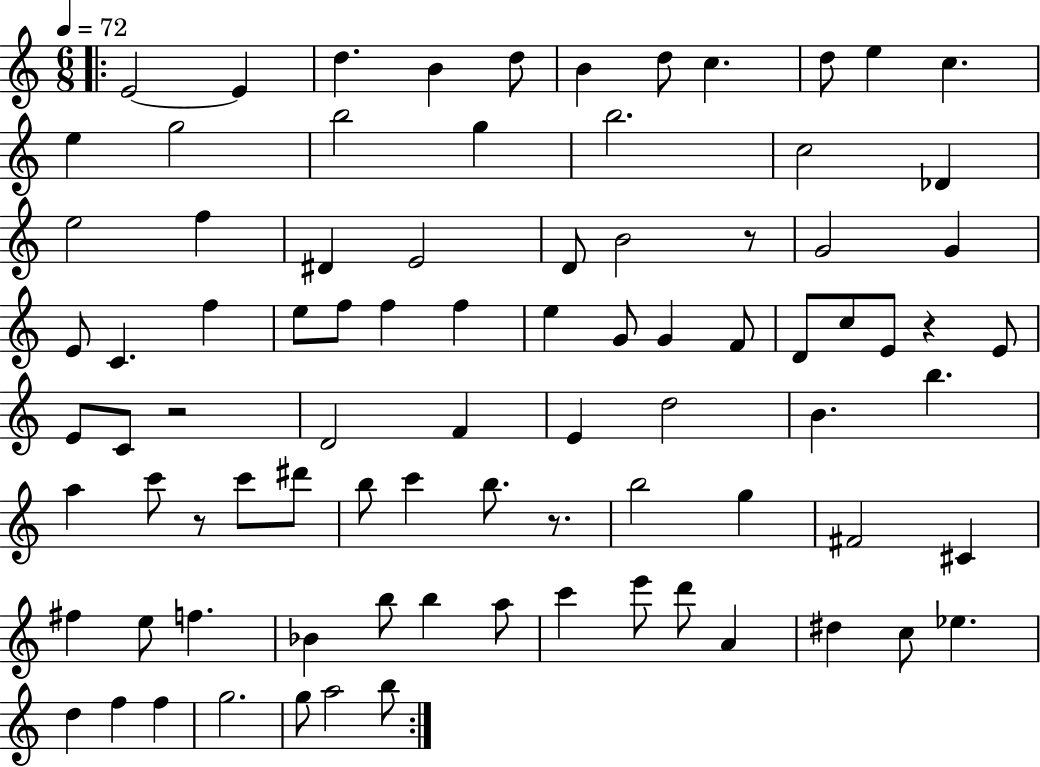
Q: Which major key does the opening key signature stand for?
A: C major